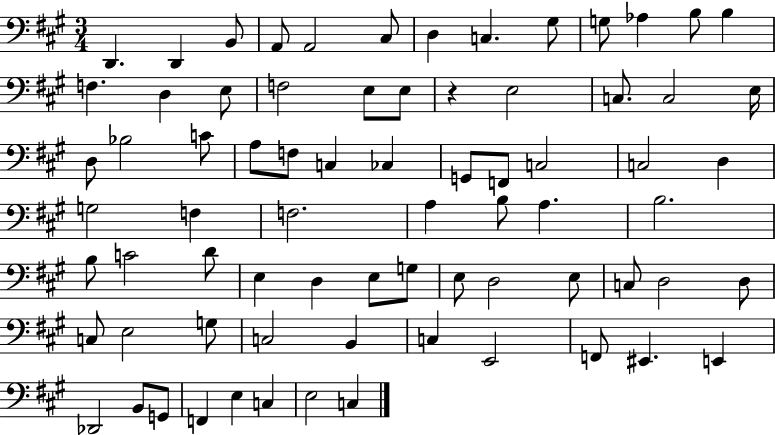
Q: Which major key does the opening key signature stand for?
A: A major